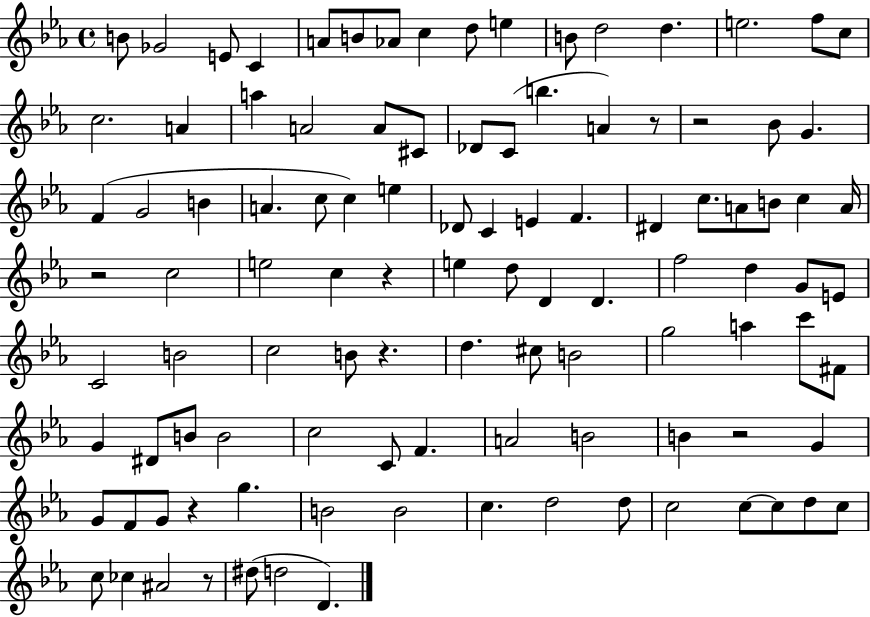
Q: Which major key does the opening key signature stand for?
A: Eb major